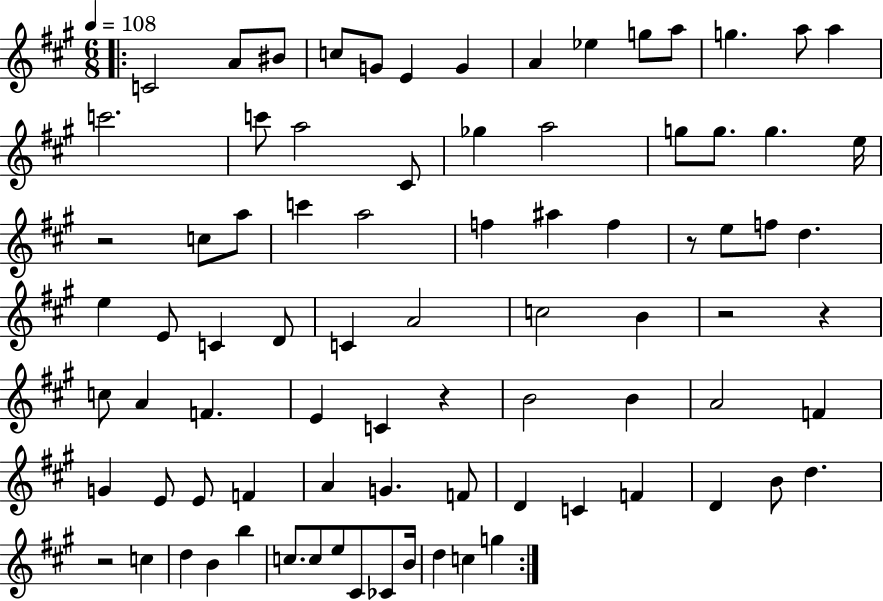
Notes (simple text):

C4/h A4/e B#4/e C5/e G4/e E4/q G4/q A4/q Eb5/q G5/e A5/e G5/q. A5/e A5/q C6/h. C6/e A5/h C#4/e Gb5/q A5/h G5/e G5/e. G5/q. E5/s R/h C5/e A5/e C6/q A5/h F5/q A#5/q F5/q R/e E5/e F5/e D5/q. E5/q E4/e C4/q D4/e C4/q A4/h C5/h B4/q R/h R/q C5/e A4/q F4/q. E4/q C4/q R/q B4/h B4/q A4/h F4/q G4/q E4/e E4/e F4/q A4/q G4/q. F4/e D4/q C4/q F4/q D4/q B4/e D5/q. R/h C5/q D5/q B4/q B5/q C5/e. C5/e E5/e C#4/e Cb4/e B4/s D5/q C5/q G5/q